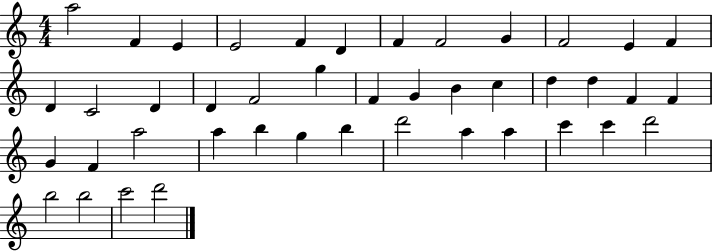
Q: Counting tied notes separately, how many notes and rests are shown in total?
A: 43